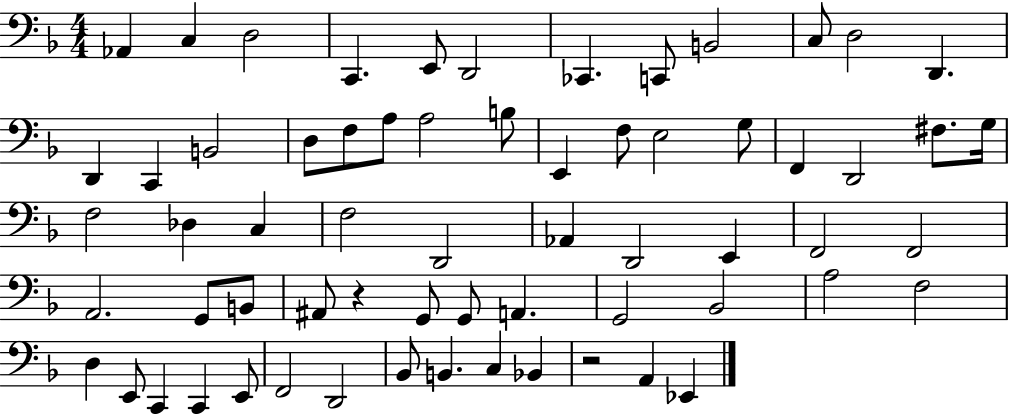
{
  \clef bass
  \numericTimeSignature
  \time 4/4
  \key f \major
  aes,4 c4 d2 | c,4. e,8 d,2 | ces,4. c,8 b,2 | c8 d2 d,4. | \break d,4 c,4 b,2 | d8 f8 a8 a2 b8 | e,4 f8 e2 g8 | f,4 d,2 fis8. g16 | \break f2 des4 c4 | f2 d,2 | aes,4 d,2 e,4 | f,2 f,2 | \break a,2. g,8 b,8 | ais,8 r4 g,8 g,8 a,4. | g,2 bes,2 | a2 f2 | \break d4 e,8 c,4 c,4 e,8 | f,2 d,2 | bes,8 b,4. c4 bes,4 | r2 a,4 ees,4 | \break \bar "|."
}